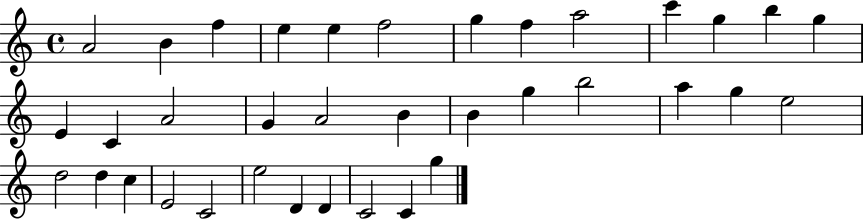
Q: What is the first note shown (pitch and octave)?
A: A4